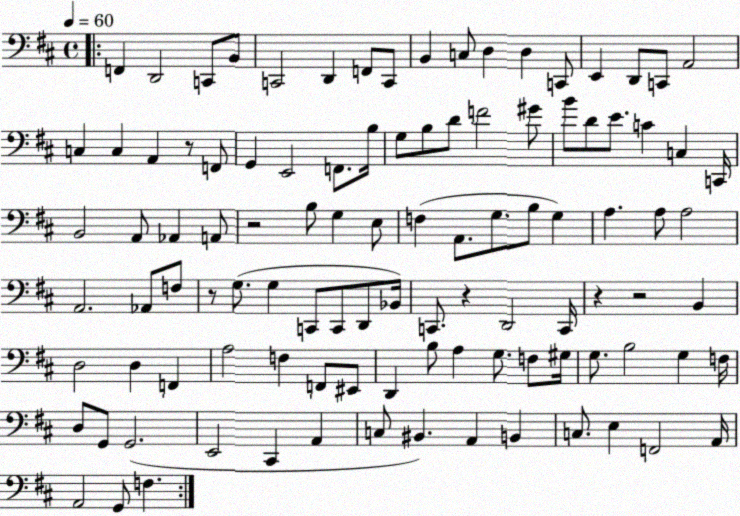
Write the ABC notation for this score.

X:1
T:
M:C
L:1/8
Q:1/4=60
K:D clef=bass
|: =F,,2 D,,4 =C,, B,, | =C,,4 D,,2 =F,, =C,, | B,,2 =C, D,2 D,2 =C,, | E,,2 D,, =C,, A,,4 |
=C,2 =C,2 A,,2 z =F,, | G,,2 E,,4 =F,,3/2 B,/2 | G, B, D =F4 ^G | B D E3/2 =C2 =C,2 =C,,/2 |
B,,4 A,, _A,,2 =A,, | z4 B, G,2 E, | (=F,2 A,,3/2 G,3/2 B, G,2) | A,3 A, A,4 |
A,,6 _A,, =F, | z (G,3/2 G,2 =C,, =C,, D,, _B,,/2) | =C,,3/2 z2 D,,4 =C,,/2 | z2 z4 B,,2 |
D,4 D,2 =F,,2 | A,4 =F,2 =F,, ^E,, | D,,2 B, A,2 G,3/2 =F, ^G,/2 | G,3/2 B,4 G,2 =F,/2 |
D, G,, (G,,6 | E,,4 C,,2 A,,2 | =C, ^B,,3) A,,2 =B,,2 | =C,3/2 E,2 =F,,4 A,,/2 |
A,,4 G,, =F,3 :|